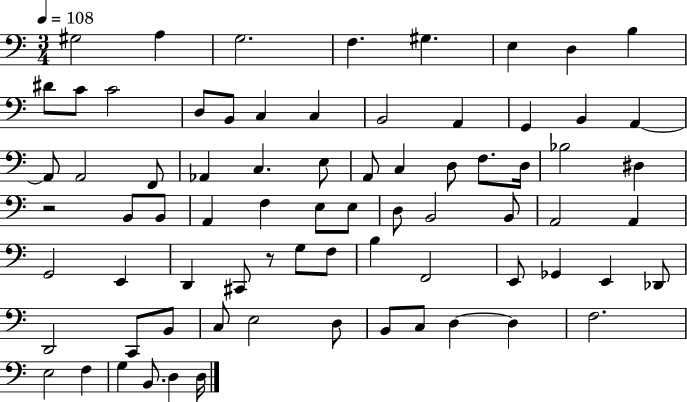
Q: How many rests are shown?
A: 2